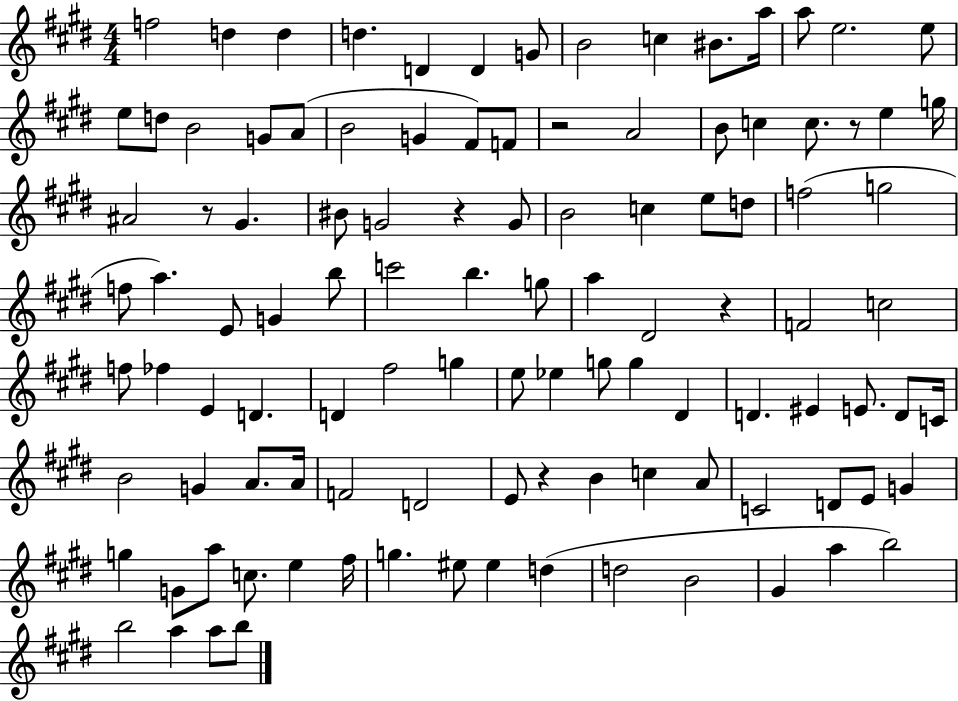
X:1
T:
M:4/4
L:1/8
K:E
=f4 =d2 =d2 | =d3 =D2 =D2 =G | B4 =c2 ^B3/2 a/2 | a e6 e |
e =d B4 =G (A | B4 =G2 F) =F | z4 A4 | B =c2 =c3/2 z e2 =g/2 |
^A4 z G3 | ^B =G4 z2 =G | B4 =c2 e =d | (=f4 =g4 |
=f a3) E =G2 b | =c'4 b3 =g | a2 D4 z2 | =F4 =c4 |
=f _f2 E2 =D3 | =D2 f4 =g2 | e _e2 =g =g2 D2 | =D3 ^E2 =E3/2 =D =C/2 |
B4 =G2 A3/2 A/2 | =F4 =D4 | E z2 B2 =c2 A | =C4 =D E =G2 |
=g2 =G a =c3/2 e2 f/2 | =g3 ^e ^e2 (=d2 | =d4 B4 | G2 a2 b4) |
b4 a2 a b |]